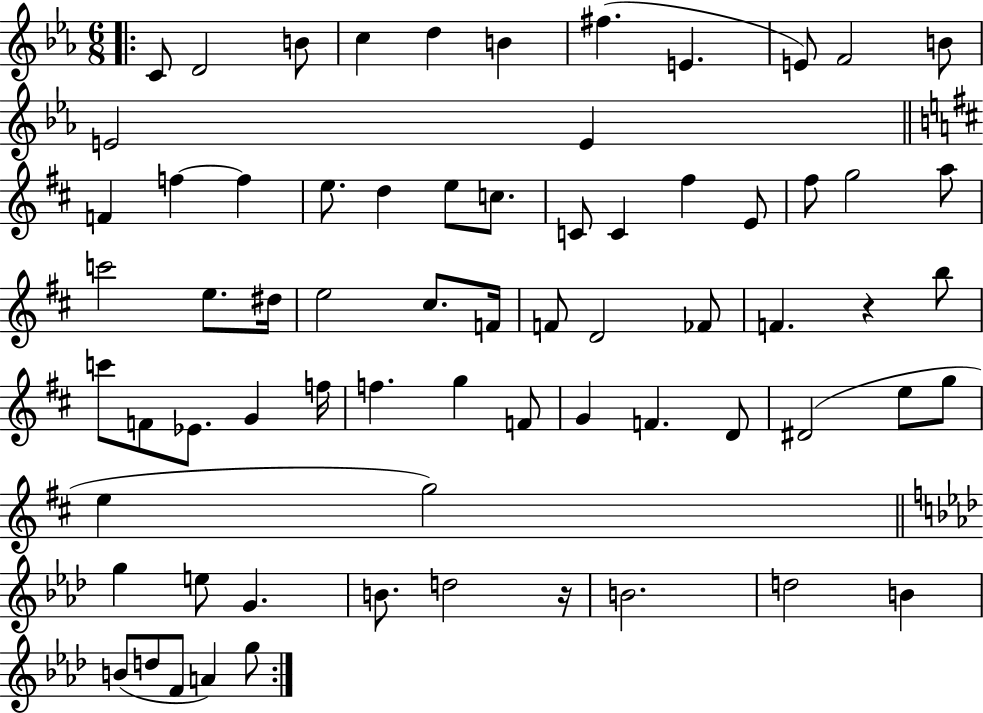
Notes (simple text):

C4/e D4/h B4/e C5/q D5/q B4/q F#5/q. E4/q. E4/e F4/h B4/e E4/h E4/q F4/q F5/q F5/q E5/e. D5/q E5/e C5/e. C4/e C4/q F#5/q E4/e F#5/e G5/h A5/e C6/h E5/e. D#5/s E5/h C#5/e. F4/s F4/e D4/h Fb4/e F4/q. R/q B5/e C6/e F4/e Eb4/e. G4/q F5/s F5/q. G5/q F4/e G4/q F4/q. D4/e D#4/h E5/e G5/e E5/q G5/h G5/q E5/e G4/q. B4/e. D5/h R/s B4/h. D5/h B4/q B4/e D5/e F4/e A4/q G5/e